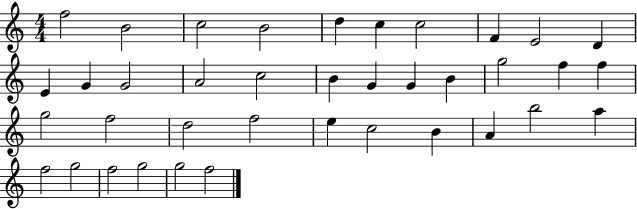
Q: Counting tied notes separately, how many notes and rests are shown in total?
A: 38